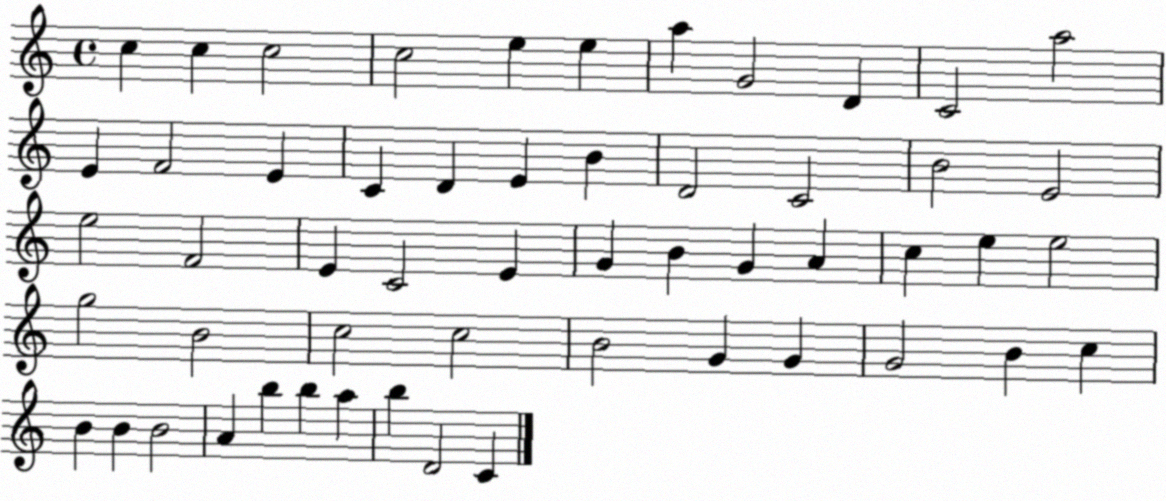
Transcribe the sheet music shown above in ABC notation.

X:1
T:
M:C
L:1/8
K:C
c2 c2 c4 | c4 e2 e2 | a2 G4 D2 | C4 a4 |
E2 F4 E2 | C2 D2 E2 B2 | D4 C4 | B4 E4 |
e4 F4 | E2 C4 E2 | G2 B2 G2 A2 | c2 e2 e4 |
g4 B4 | c4 c4 | B4 G2 G2 | G4 B2 c2 |
B2 B2 B4 | A2 b2 b2 a2 | b2 D4 C2 |]